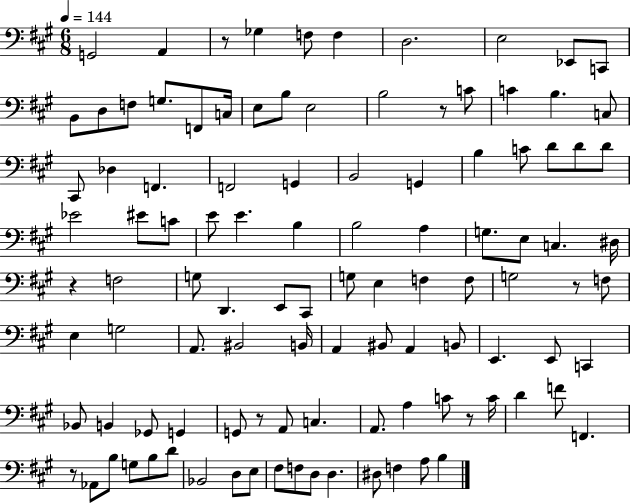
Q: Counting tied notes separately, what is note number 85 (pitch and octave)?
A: Ab2